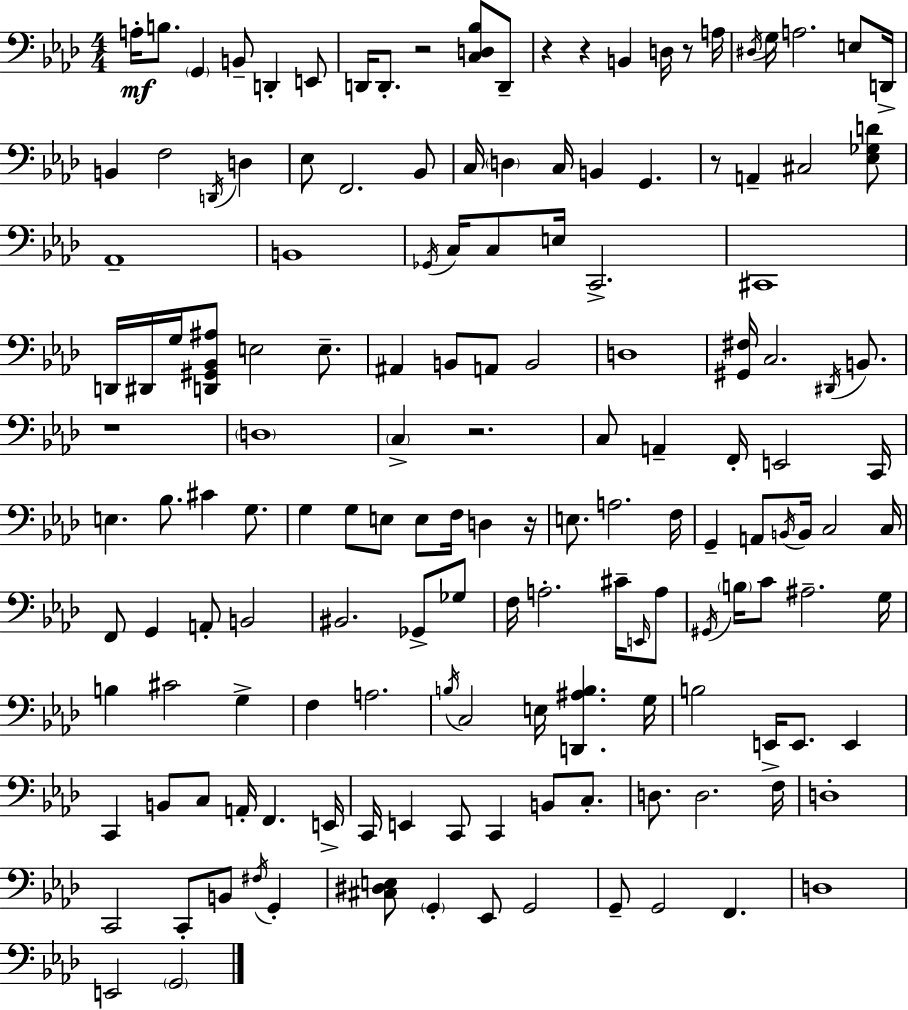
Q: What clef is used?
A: bass